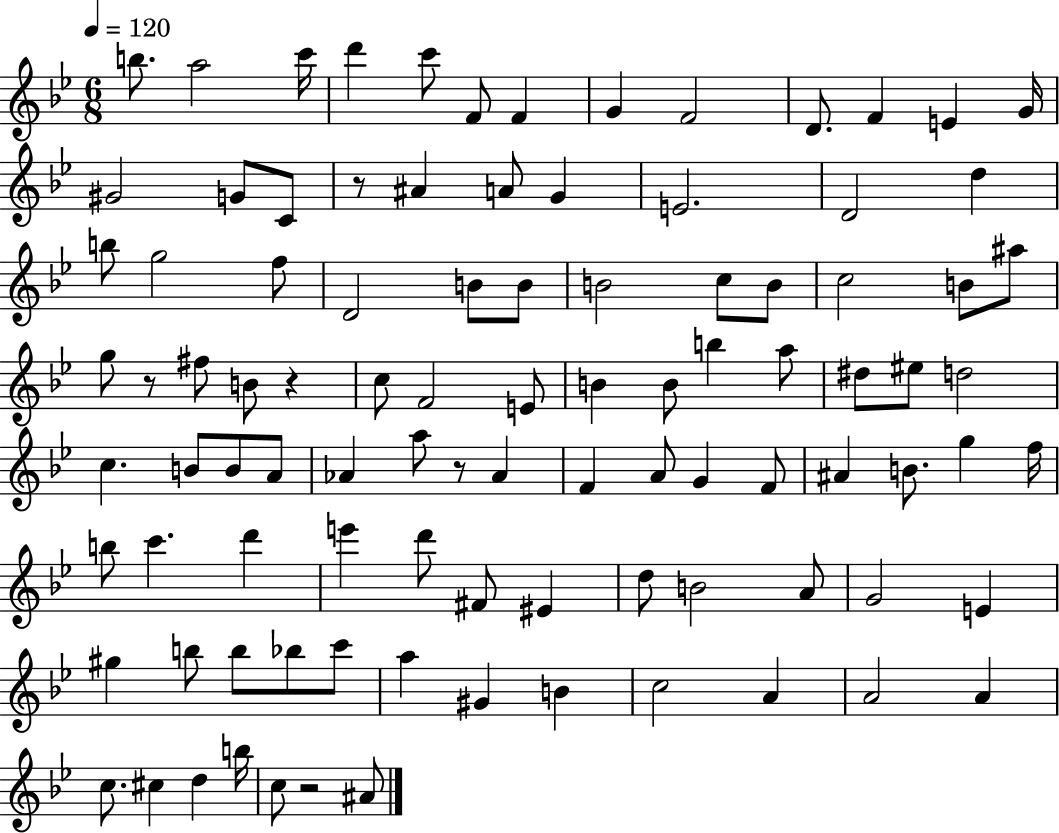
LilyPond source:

{
  \clef treble
  \numericTimeSignature
  \time 6/8
  \key bes \major
  \tempo 4 = 120
  b''8. a''2 c'''16 | d'''4 c'''8 f'8 f'4 | g'4 f'2 | d'8. f'4 e'4 g'16 | \break gis'2 g'8 c'8 | r8 ais'4 a'8 g'4 | e'2. | d'2 d''4 | \break b''8 g''2 f''8 | d'2 b'8 b'8 | b'2 c''8 b'8 | c''2 b'8 ais''8 | \break g''8 r8 fis''8 b'8 r4 | c''8 f'2 e'8 | b'4 b'8 b''4 a''8 | dis''8 eis''8 d''2 | \break c''4. b'8 b'8 a'8 | aes'4 a''8 r8 aes'4 | f'4 a'8 g'4 f'8 | ais'4 b'8. g''4 f''16 | \break b''8 c'''4. d'''4 | e'''4 d'''8 fis'8 eis'4 | d''8 b'2 a'8 | g'2 e'4 | \break gis''4 b''8 b''8 bes''8 c'''8 | a''4 gis'4 b'4 | c''2 a'4 | a'2 a'4 | \break c''8. cis''4 d''4 b''16 | c''8 r2 ais'8 | \bar "|."
}